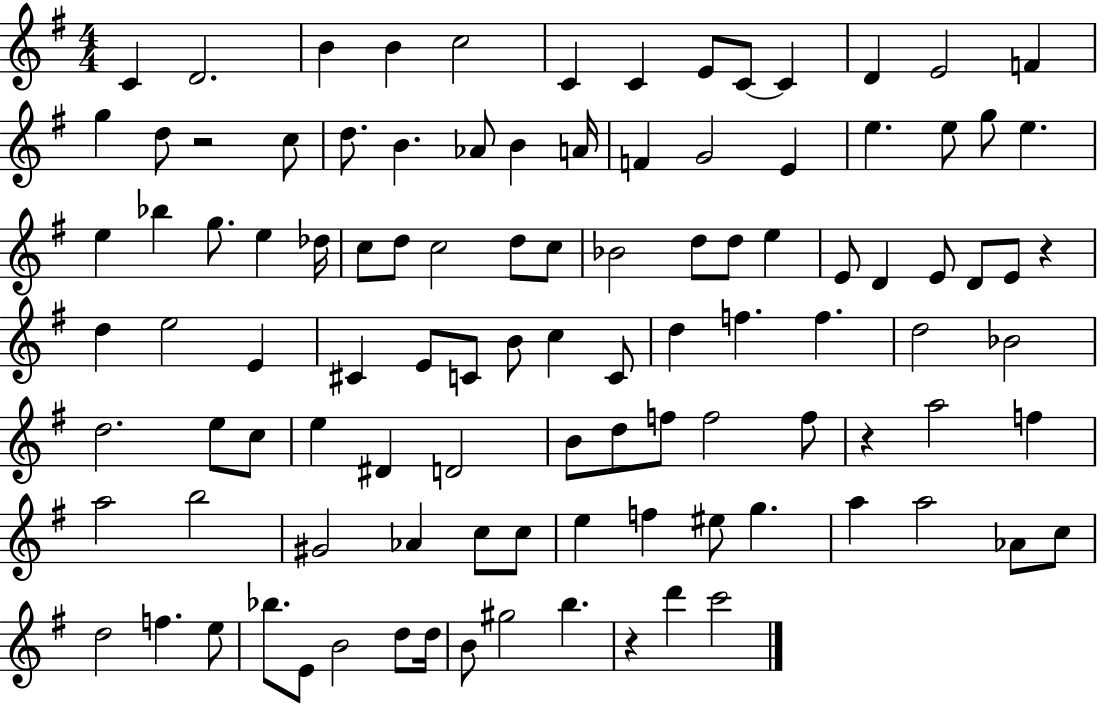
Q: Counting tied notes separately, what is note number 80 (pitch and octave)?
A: C5